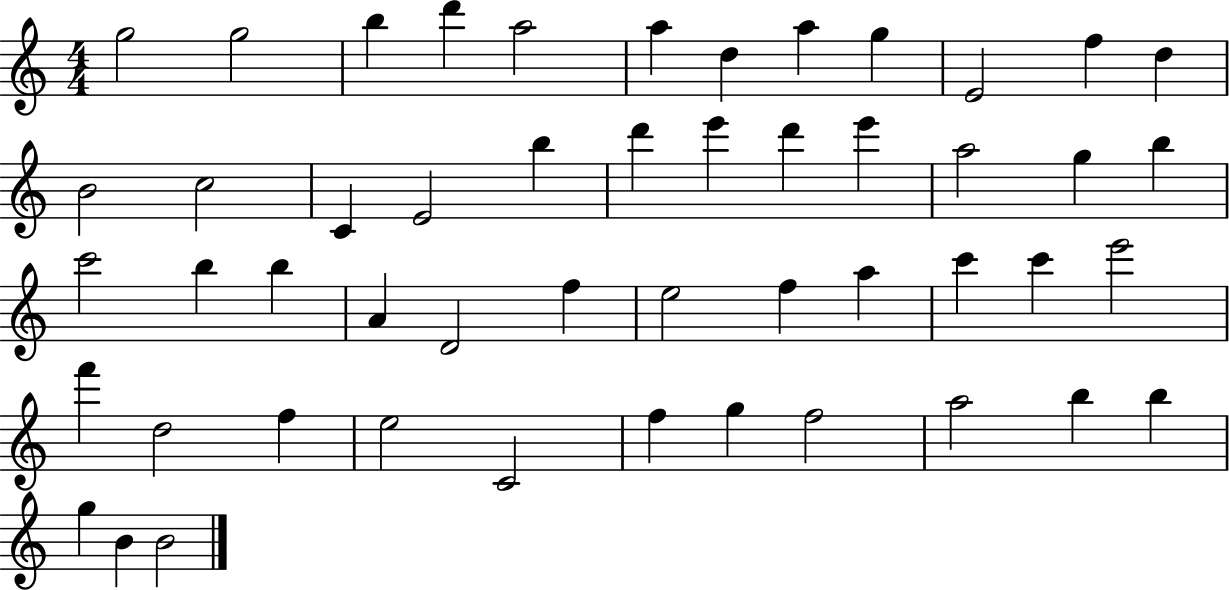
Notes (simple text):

G5/h G5/h B5/q D6/q A5/h A5/q D5/q A5/q G5/q E4/h F5/q D5/q B4/h C5/h C4/q E4/h B5/q D6/q E6/q D6/q E6/q A5/h G5/q B5/q C6/h B5/q B5/q A4/q D4/h F5/q E5/h F5/q A5/q C6/q C6/q E6/h F6/q D5/h F5/q E5/h C4/h F5/q G5/q F5/h A5/h B5/q B5/q G5/q B4/q B4/h